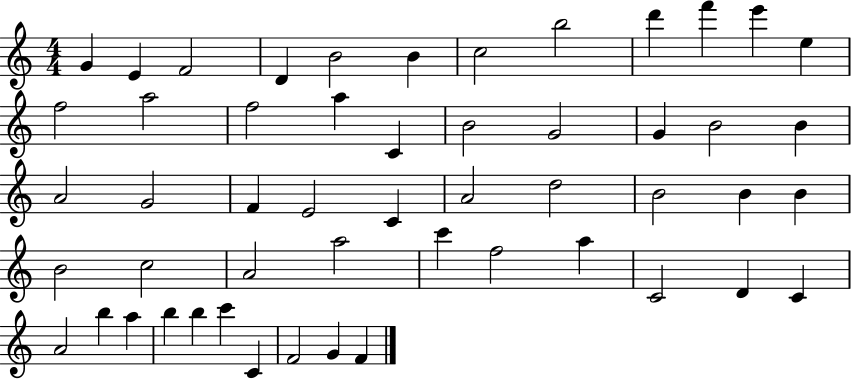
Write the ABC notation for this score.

X:1
T:
M:4/4
L:1/8
K:C
G2 E2 F4 | D2 B4 B2 | c4 b4 | d'2 f'2 e'2 e2 |
f4 a4 | f4 a2 C2 | B4 G4 | G2 B4 B2 |
A4 G4 | F2 E4 C2 | A4 d4 | B4 B2 B2 |
B4 c4 | A4 a4 | c'2 f4 a2 | C4 D2 C2 |
A4 b2 a2 | b2 b2 c'2 C2 | F4 G2 F2 |]